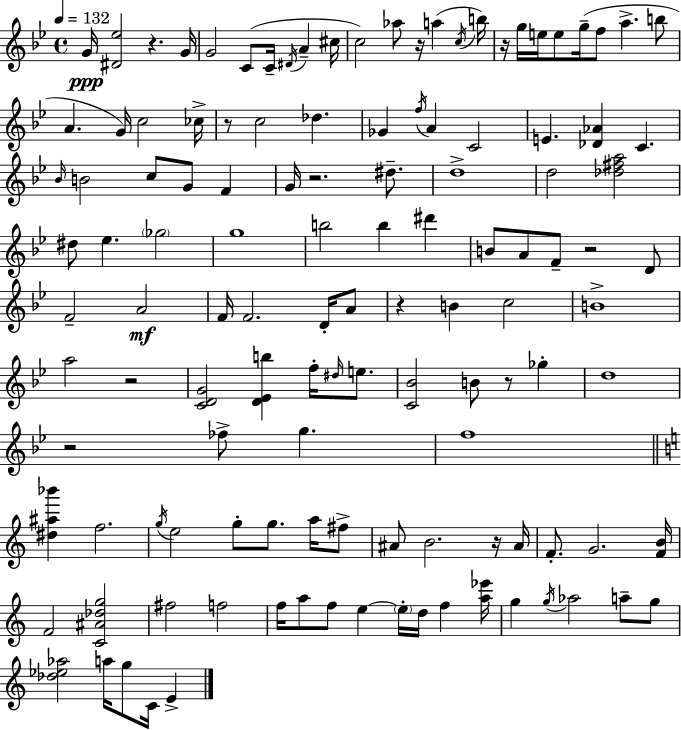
G4/s [D#4,Eb5]/h R/q. G4/s G4/h C4/e C4/s {D#4/s} A4/q C#5/s C5/h Ab5/e R/s A5/q {C5/s} B5/s R/s G5/s E5/s E5/e G5/s F5/e A5/q. B5/e A4/q. G4/s C5/h Cb5/s R/e C5/h Db5/q. Gb4/q {F5/s} A4/q C4/h E4/q. [Db4,Ab4]/q C4/q. {Bb4/s} B4/h C5/e G4/e F4/q G4/s R/h. D#5/e. D5/w D5/h [Db5,F#5,A5]/h D#5/e Eb5/q. Gb5/h G5/w B5/h B5/q D#6/q B4/e A4/e F4/e R/h D4/e F4/h A4/h F4/s F4/h. D4/s A4/e R/q B4/q C5/h B4/w A5/h R/h [C4,D4,G4]/h [D4,Eb4,B5]/q F5/s {D#5/s} E5/e. [C4,Bb4]/h B4/e R/e Gb5/q D5/w R/h Fb5/e G5/q. F5/w [D#5,A#5,Bb6]/q F5/h. {G5/s} E5/h G5/e G5/e. A5/s F#5/e A#4/e B4/h. R/s A#4/s F4/e. G4/h. [F4,B4]/s F4/h [C4,A#4,Db5,G5]/h F#5/h F5/h F5/s A5/e F5/e E5/q E5/s D5/s F5/q [A5,Eb6]/s G5/q {G5/s} Ab5/h A5/e G5/e [Db5,Eb5,Ab5]/h A5/s G5/e C4/s E4/q